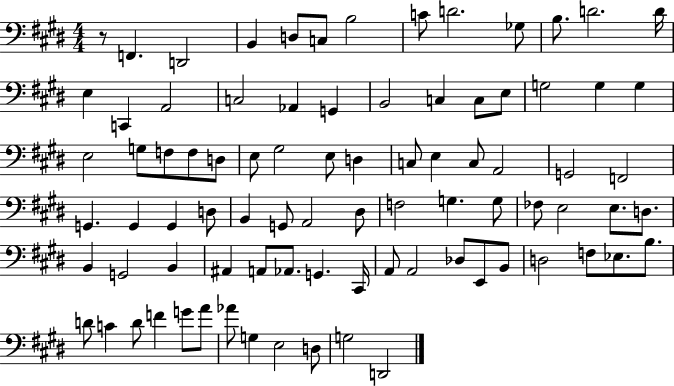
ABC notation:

X:1
T:
M:4/4
L:1/8
K:E clef=bass
z =F,,3 =D,,4 | B,,2 =D, =C, B,4 | =C =D6 _G, | B,3/2 =D6 =D/2 |
E,2 =C,,2 A,,4 | =C,4 _A,,2 =G,,2 | B,,4 =C,2 =C, E, | =G,4 =G,2 =G,2 |
E,4 =G, =F, =F, =D, | E, G,4 E, =D,2 | =C, E,2 =C, A,,4 | =G,,4 =F,,4 |
=G,,3 =G,,2 =G,,2 =D, | B,,2 =G,, A,,4 D, | =F,4 =G,3 =G, | _F, E,4 E,3/2 =D,3/2 |
B,,2 =G,,4 B,,2 | ^A,,2 =A,, _A,,3/2 =G,,3 C,,/2 | A,, A,,4 _D, E,, B,, | =D,4 =F, _E,3/2 B,3/2 |
=D =C2 =D =F2 =G A | _A =G,2 E,4 =D, | =G,4 =D,,4 |]